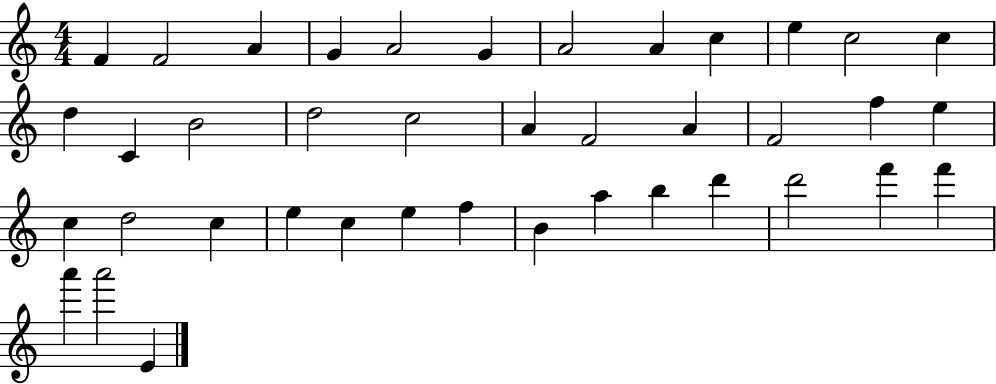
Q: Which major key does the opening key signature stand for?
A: C major